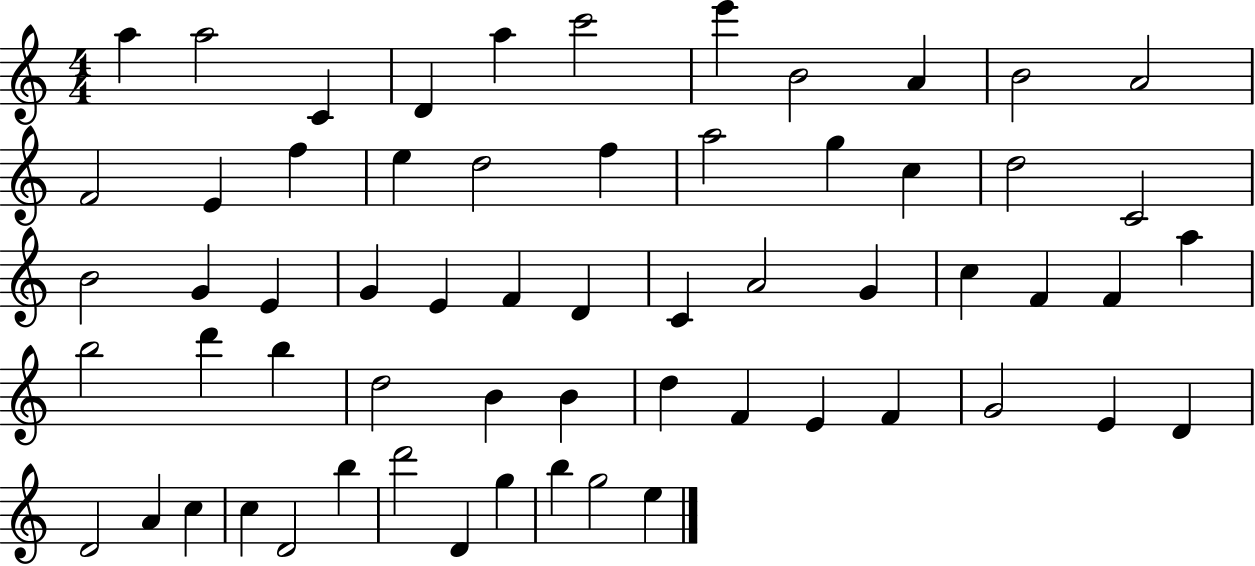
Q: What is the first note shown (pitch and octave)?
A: A5